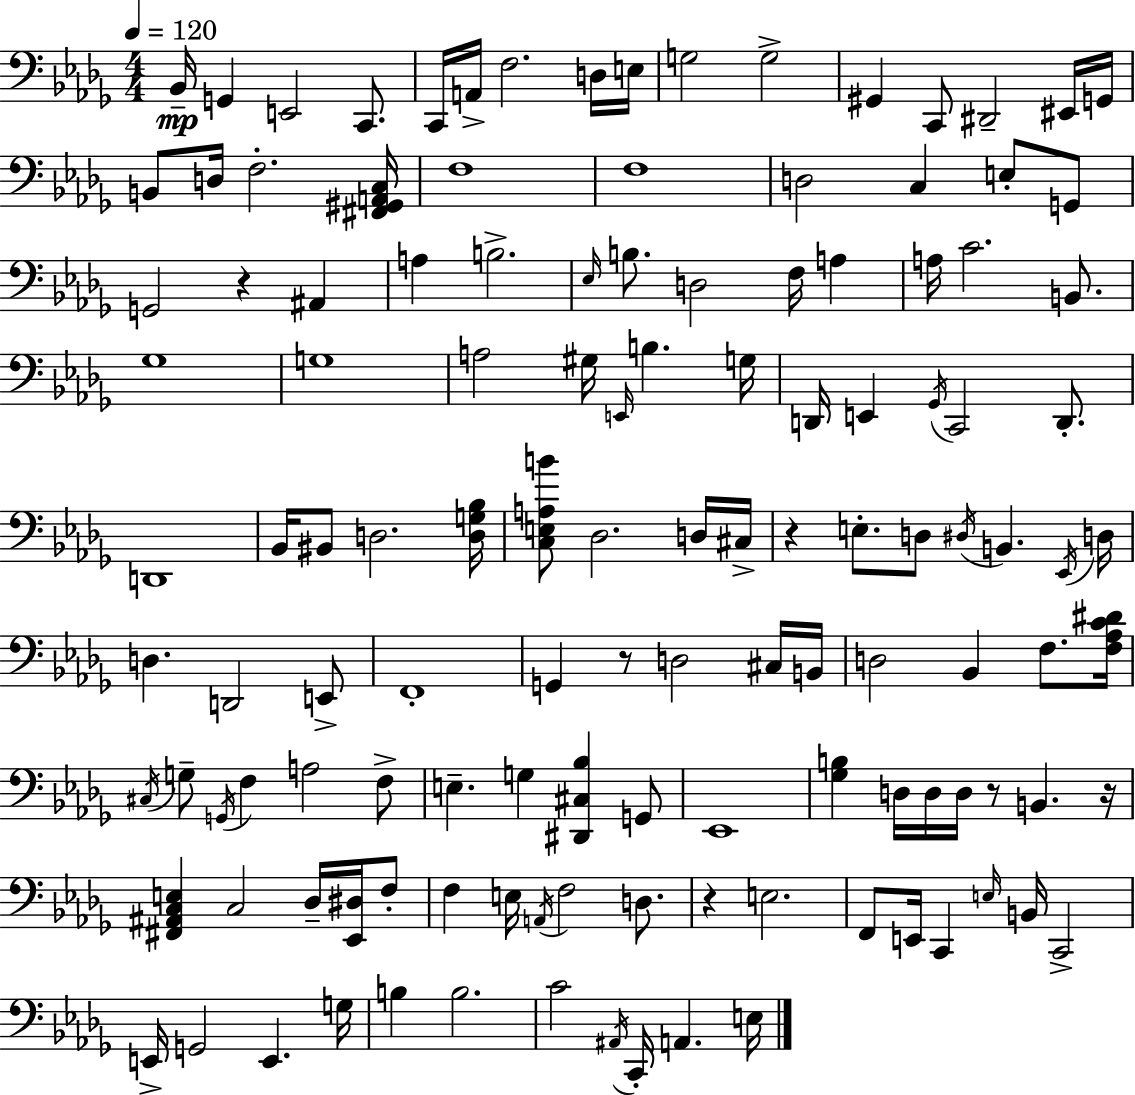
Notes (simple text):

Bb2/s G2/q E2/h C2/e. C2/s A2/s F3/h. D3/s E3/s G3/h G3/h G#2/q C2/e D#2/h E#2/s G2/s B2/e D3/s F3/h. [F#2,G#2,A2,C3]/s F3/w F3/w D3/h C3/q E3/e G2/e G2/h R/q A#2/q A3/q B3/h. {Eb3/s} B3/e. D3/h F3/s A3/q A3/s C4/h. B2/e. Gb3/w G3/w A3/h G#3/s {E2/s} B3/q. G3/s D2/s E2/q {Gb2/s} C2/h D2/e. D2/w Bb2/s B#2/e D3/h. [D3,G3,Bb3]/s [C3,E3,A3,B4]/e Db3/h. D3/s C#3/s R/q E3/e. D3/e {D#3/s} B2/q. {Eb2/s} D3/s D3/q. D2/h E2/e F2/w G2/q R/e D3/h C#3/s B2/s D3/h Bb2/q F3/e. [F3,Ab3,C4,D#4]/s {C#3/s} G3/e {G2/s} F3/q A3/h F3/e E3/q. G3/q [D#2,C#3,Bb3]/q G2/e Eb2/w [Gb3,B3]/q D3/s D3/s D3/s R/e B2/q. R/s [F#2,A#2,C3,E3]/q C3/h Db3/s [Eb2,D#3]/s F3/e F3/q E3/s {A2/s} F3/h D3/e. R/q E3/h. F2/e E2/s C2/q {E3/s} B2/s C2/h E2/s G2/h E2/q. G3/s B3/q B3/h. C4/h {A#2/s} C2/s A2/q. E3/s